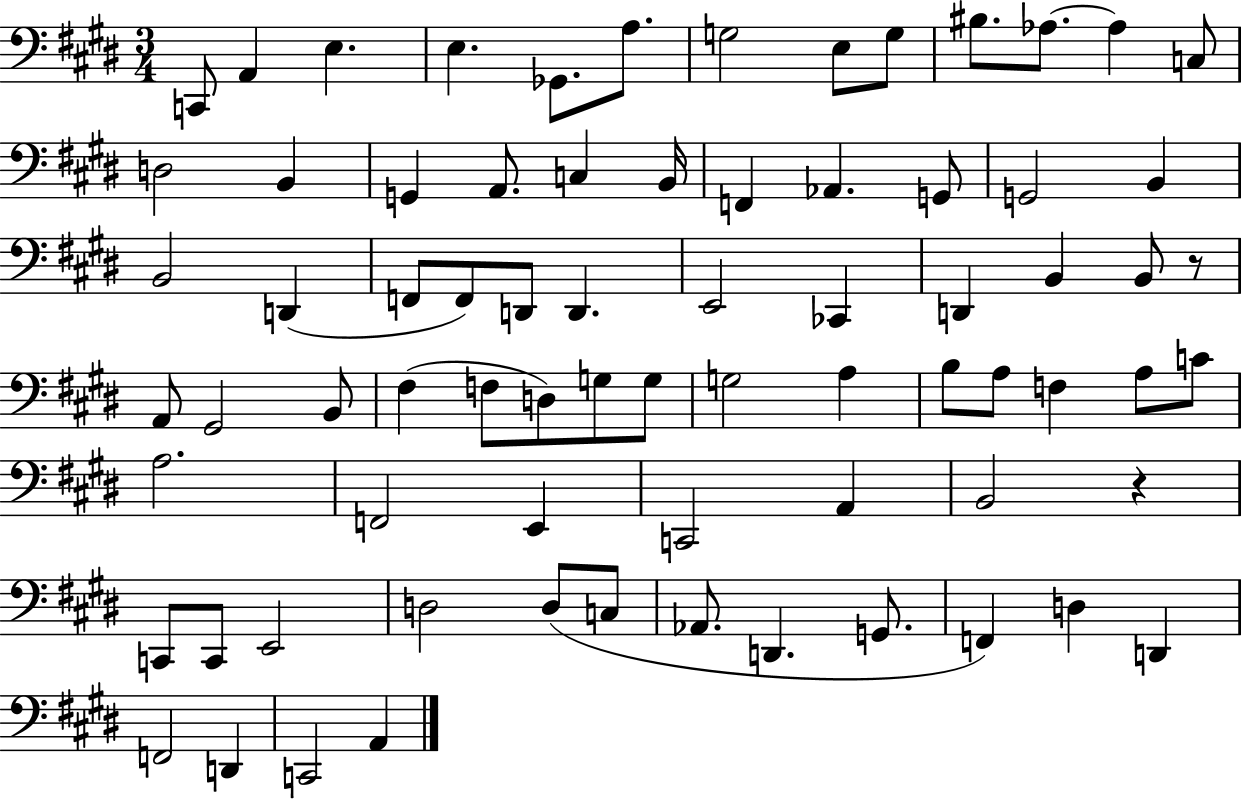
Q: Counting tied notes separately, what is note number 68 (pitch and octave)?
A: D2